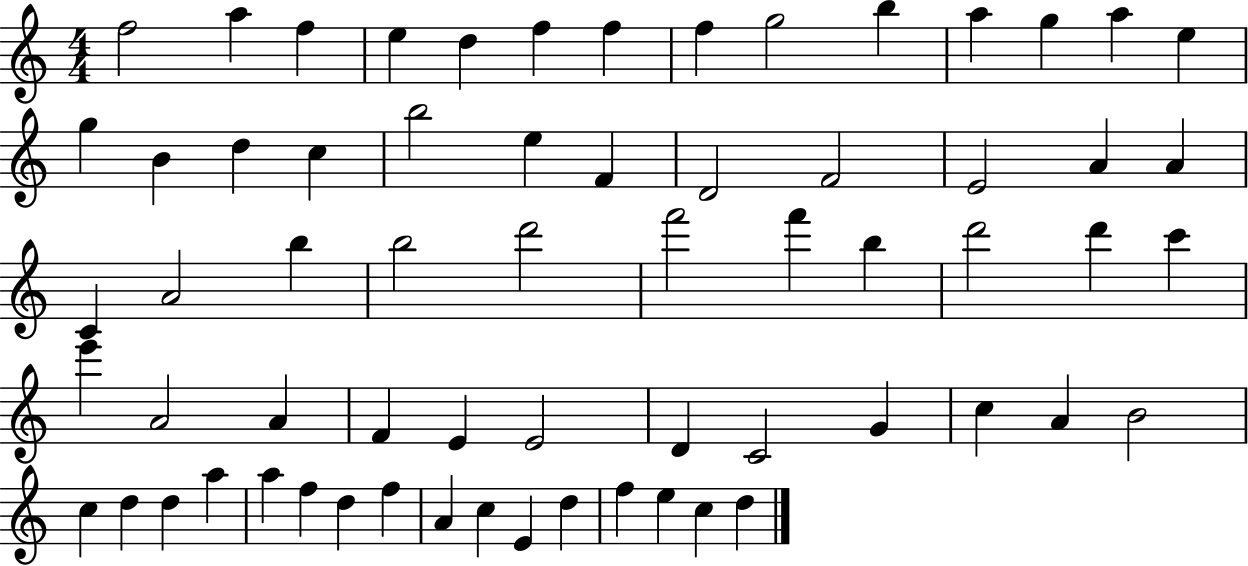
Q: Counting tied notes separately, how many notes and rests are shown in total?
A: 65